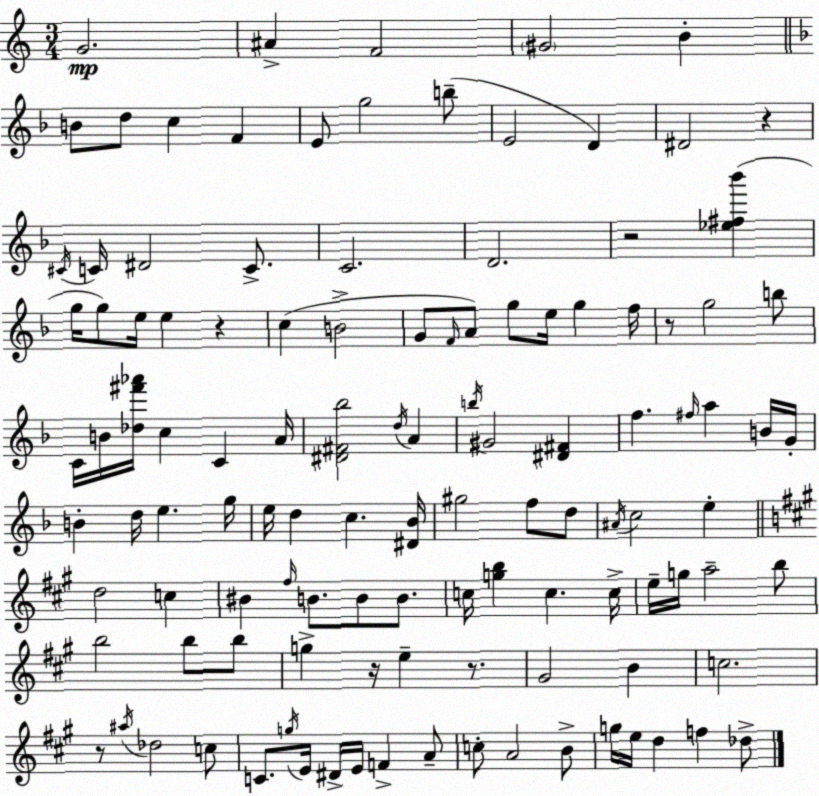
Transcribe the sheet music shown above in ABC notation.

X:1
T:
M:3/4
L:1/8
K:C
!mp!G6 | !accent!^A2 F4 | ^G4 .B2 ||
K:F
=B d c2 F2 | E g4 (!tenuto!=b | E4 D2) | ^D4 z2 |
{/^C/2} =C/2 ^D4 !accent!=C3/2 | C6 | D6 | z4 ([_e^fb']2 |
g/2 g) e/2 e2 z2 | (c2 !accent!=B4 | G {F/2} A) g e/2 g2 f/2 | z g4 =b |
C/2 =B/2 [_d^f'_a']/2 c2 C2 =A/2 | [^D^Fb]4 {/=d/2} A2 | {/=b/2} ^G4 [^D^F]2 | f3 {^f/2} a2 =B/2 .G/2 |
.=B2 d/2 e3 g/2 | e/2 d2 c3 [^DB]/2 | ^g4 f d | {/^A/2} c4 .e2 ||
K:A
d4 =c2 | ^B2 {f/2} =B3/2 =B =B3/2 | =c/2 [=gb]2 =c3 !accent!=c/2 | !tenuto!e/2 =g/2 !tenuto!a4 b |
b4 b b | !accent!=g2 z/2 !tenuto!e2 z3/2 | G4 B2 | =c6 |
z {/^a/2} _d4 =c | =C3/2 {/=g/2} E/2 !accent!^D/2 E/2 !accent!=F2 !tenuto!A | .=c A4 !accent!B | =g/2 e/2 d2 =f2 !accent!_d |]